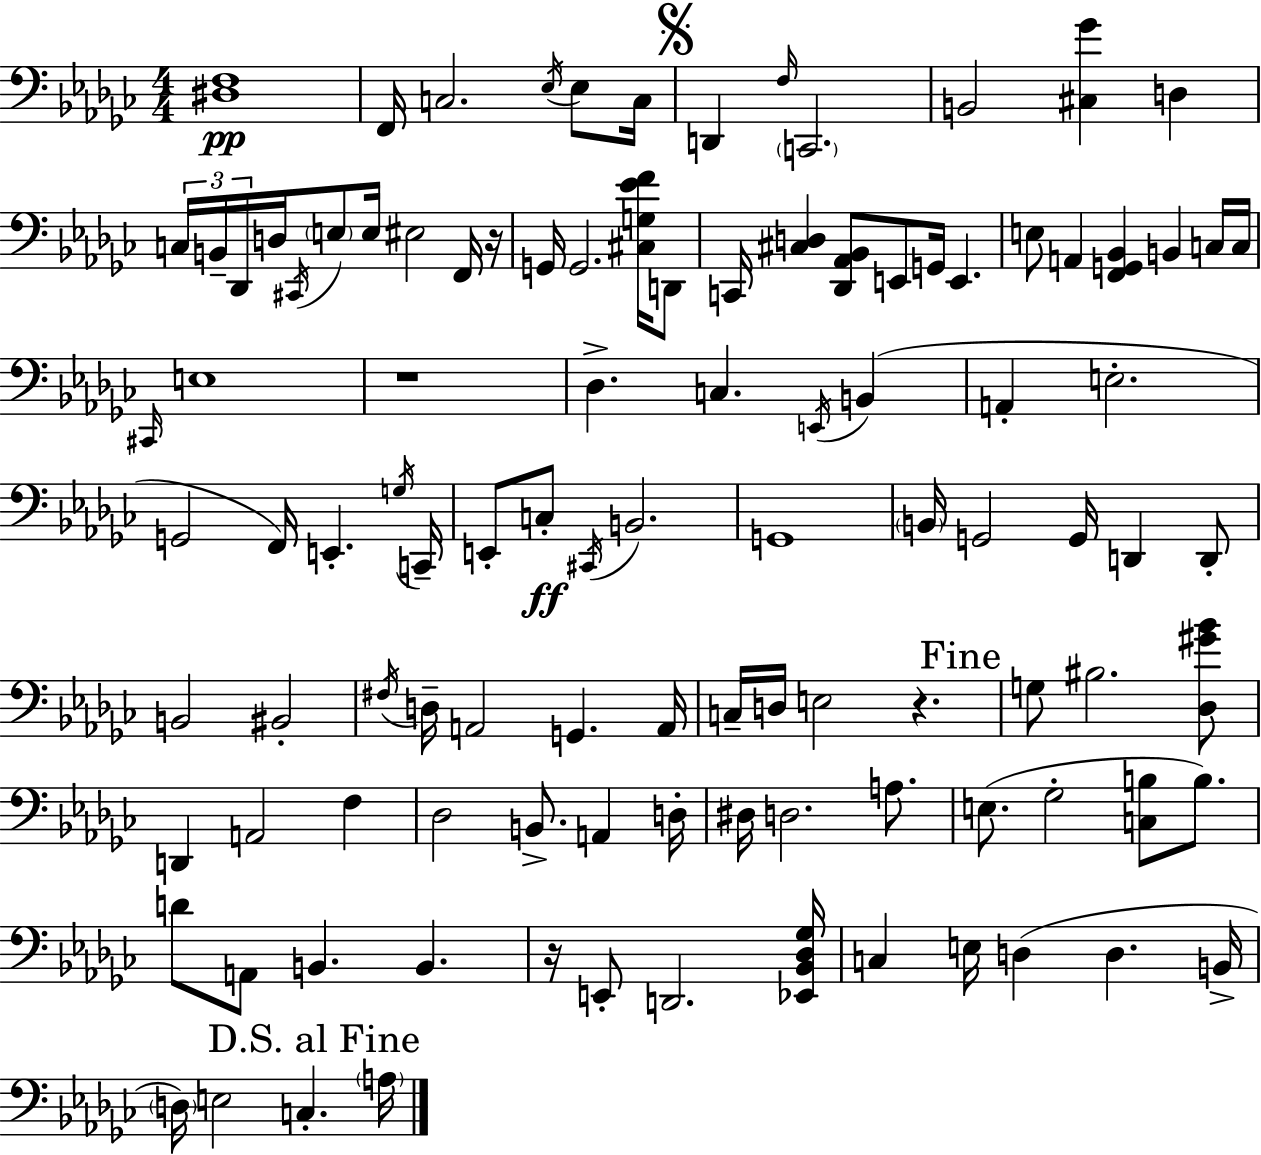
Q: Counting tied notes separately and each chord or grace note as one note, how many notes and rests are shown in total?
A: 107